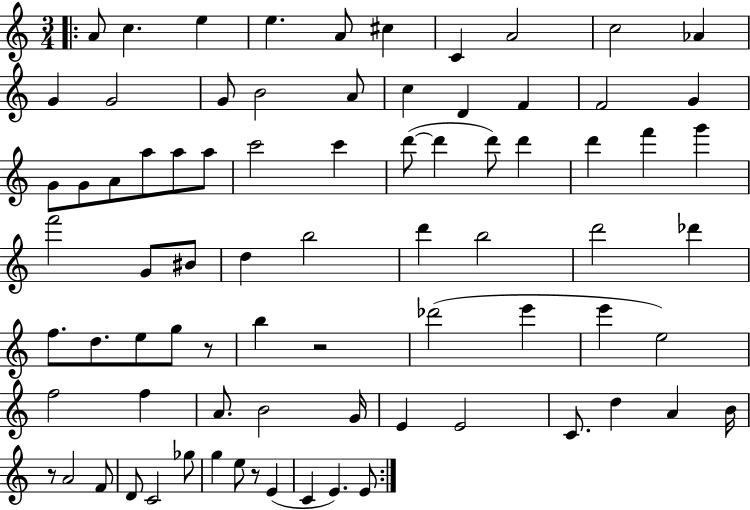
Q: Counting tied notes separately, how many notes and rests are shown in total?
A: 79